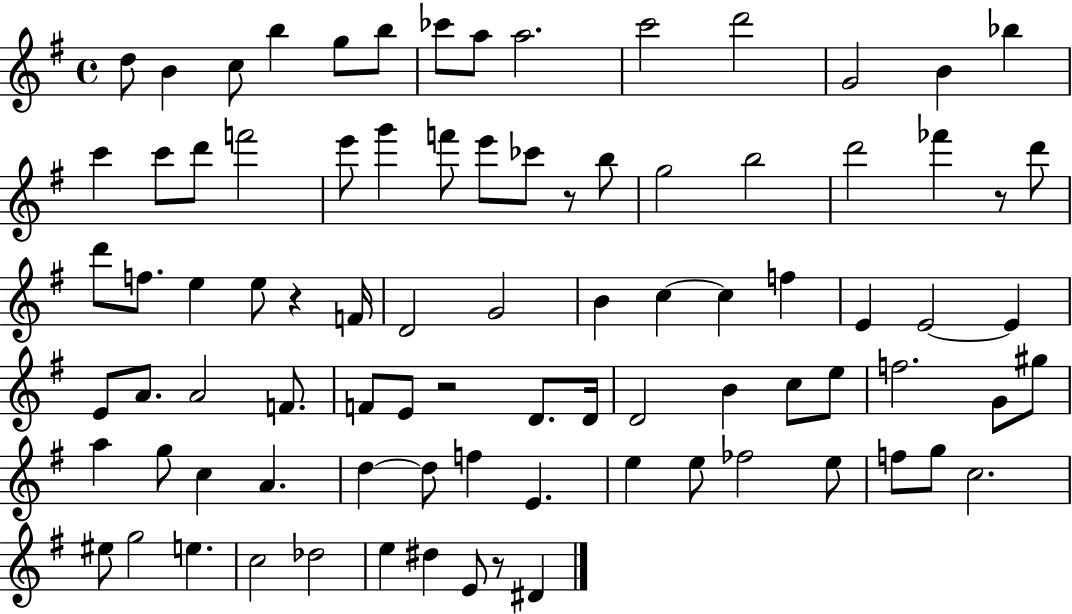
{
  \clef treble
  \time 4/4
  \defaultTimeSignature
  \key g \major
  d''8 b'4 c''8 b''4 g''8 b''8 | ces'''8 a''8 a''2. | c'''2 d'''2 | g'2 b'4 bes''4 | \break c'''4 c'''8 d'''8 f'''2 | e'''8 g'''4 f'''8 e'''8 ces'''8 r8 b''8 | g''2 b''2 | d'''2 fes'''4 r8 d'''8 | \break d'''8 f''8. e''4 e''8 r4 f'16 | d'2 g'2 | b'4 c''4~ c''4 f''4 | e'4 e'2~ e'4 | \break e'8 a'8. a'2 f'8. | f'8 e'8 r2 d'8. d'16 | d'2 b'4 c''8 e''8 | f''2. g'8 gis''8 | \break a''4 g''8 c''4 a'4. | d''4~ d''8 f''4 e'4. | e''4 e''8 fes''2 e''8 | f''8 g''8 c''2. | \break eis''8 g''2 e''4. | c''2 des''2 | e''4 dis''4 e'8 r8 dis'4 | \bar "|."
}